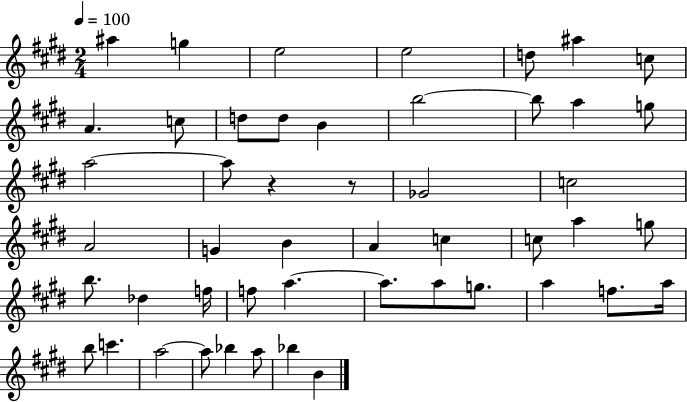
A#5/q G5/q E5/h E5/h D5/e A#5/q C5/e A4/q. C5/e D5/e D5/e B4/q B5/h B5/e A5/q G5/e A5/h A5/e R/q R/e Gb4/h C5/h A4/h G4/q B4/q A4/q C5/q C5/e A5/q G5/e B5/e. Db5/q F5/s F5/e A5/q. A5/e. A5/e G5/e. A5/q F5/e. A5/s B5/e C6/q. A5/h A5/e Bb5/q A5/e Bb5/q B4/q